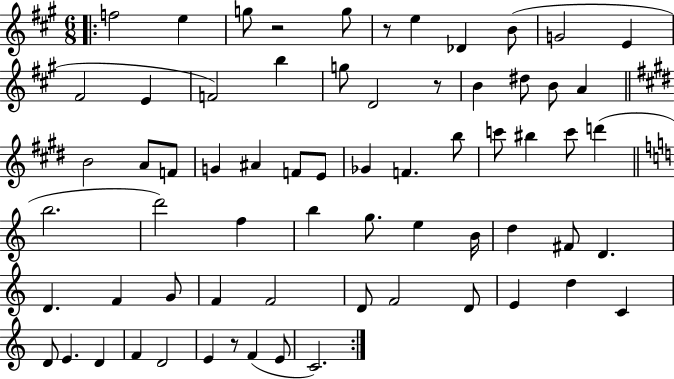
{
  \clef treble
  \numericTimeSignature
  \time 6/8
  \key a \major
  \repeat volta 2 { \bar ".|:" f''2 e''4 | g''8 r2 g''8 | r8 e''4 des'4 b'8( | g'2 e'4 | \break fis'2 e'4 | f'2) b''4 | g''8 d'2 r8 | b'4 dis''8 b'8 a'4 | \break \bar "||" \break \key e \major b'2 a'8 f'8 | g'4 ais'4 f'8 e'8 | ges'4 f'4. b''8 | c'''8 bis''4 c'''8 d'''4( | \break \bar "||" \break \key c \major b''2. | d'''2) f''4 | b''4 g''8. e''4 b'16 | d''4 fis'8 d'4. | \break d'4. f'4 g'8 | f'4 f'2 | d'8 f'2 d'8 | e'4 d''4 c'4 | \break d'8 e'4. d'4 | f'4 d'2 | e'4 r8 f'4( e'8 | c'2.) | \break }
}